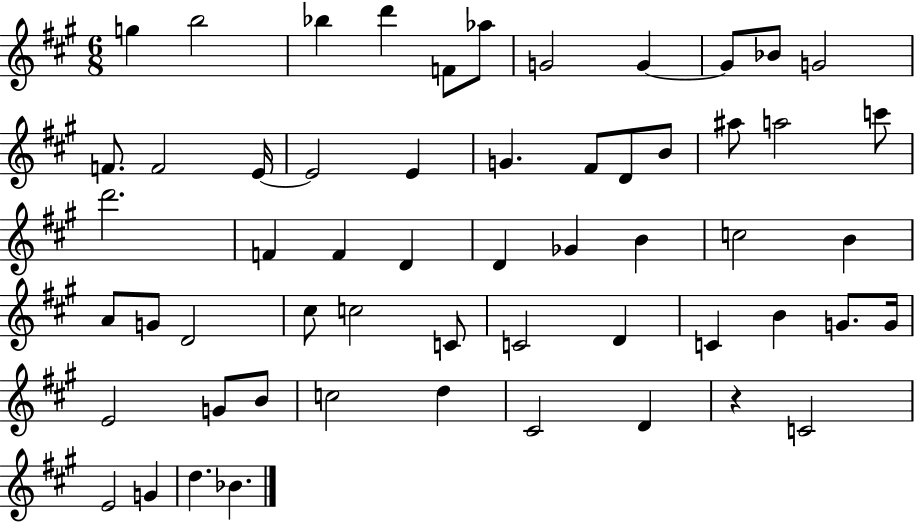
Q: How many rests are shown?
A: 1